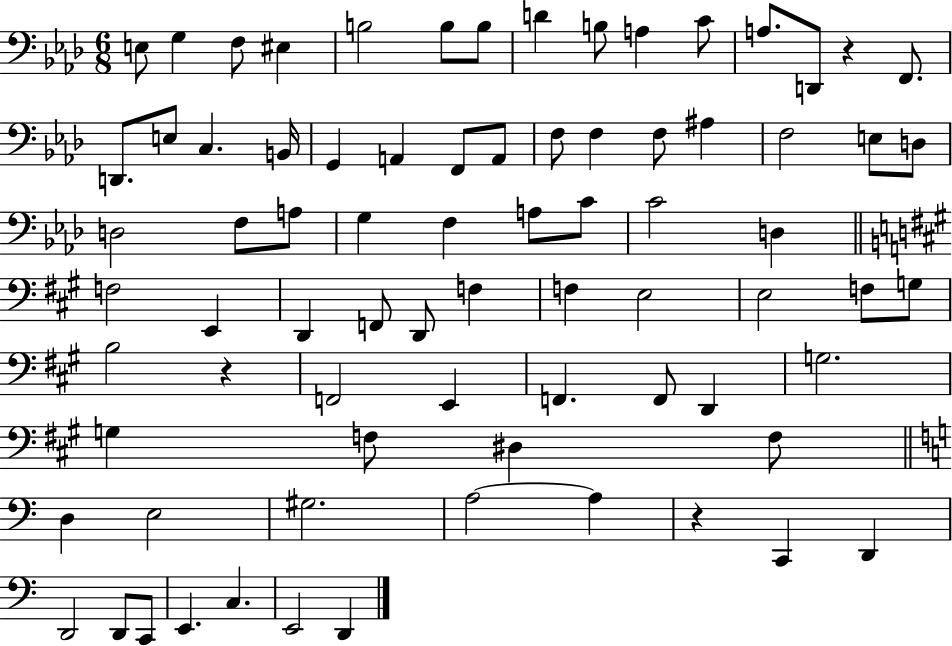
X:1
T:
M:6/8
L:1/8
K:Ab clef=bass
=E, G,2 F, ^E,2 | =B,4 =B, =B, | =D2 =B, =A,2 C | =A,3/2 =D,, z2 F,,3/2 |
=D,,3/2 =E, C,3 =B,,/2 | G,,2 =A,,2 F,, =A,, | F, F,2 F, ^A,2 | F,4 =E, =D, |
=D,4 F, =A, | G,2 F,2 =A, C | C4 =D,2 ||
K:A clef=bass
=F,4 E,,2 | D,,2 =F,, D,, =F,2 | =F,2 E,4 | E,4 =F, =G, |
B,4 z2 | =F,,4 E,,2 | =F,,3 =F,, D,,2 | =G,6 |
=G,2 =F, ^D,2 =F, ||
K:Am clef=bass
D,2 E,4 | ^G,6 | A,4- A,2 | z2 C,,2 D,,2 |
D,,4 D,, C,, | E,,3 C,3 | E,,4 D,,2 |]